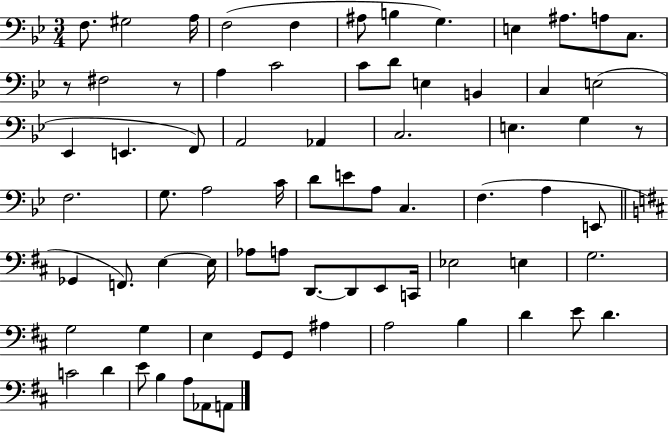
F3/e. G#3/h A3/s F3/h F3/q A#3/e B3/q G3/q. E3/q A#3/e. A3/e C3/e. R/e F#3/h R/e A3/q C4/h C4/e D4/e E3/q B2/q C3/q E3/h Eb2/q E2/q. F2/e A2/h Ab2/q C3/h. E3/q. G3/q R/e F3/h. G3/e. A3/h C4/s D4/e E4/e A3/e C3/q. F3/q. A3/q E2/e Gb2/q F2/e. E3/q E3/s Ab3/e A3/e D2/e. D2/e E2/e C2/s Eb3/h E3/q G3/h. G3/h G3/q E3/q G2/e G2/e A#3/q A3/h B3/q D4/q E4/e D4/q. C4/h D4/q E4/e B3/q A3/e Ab2/e A2/e